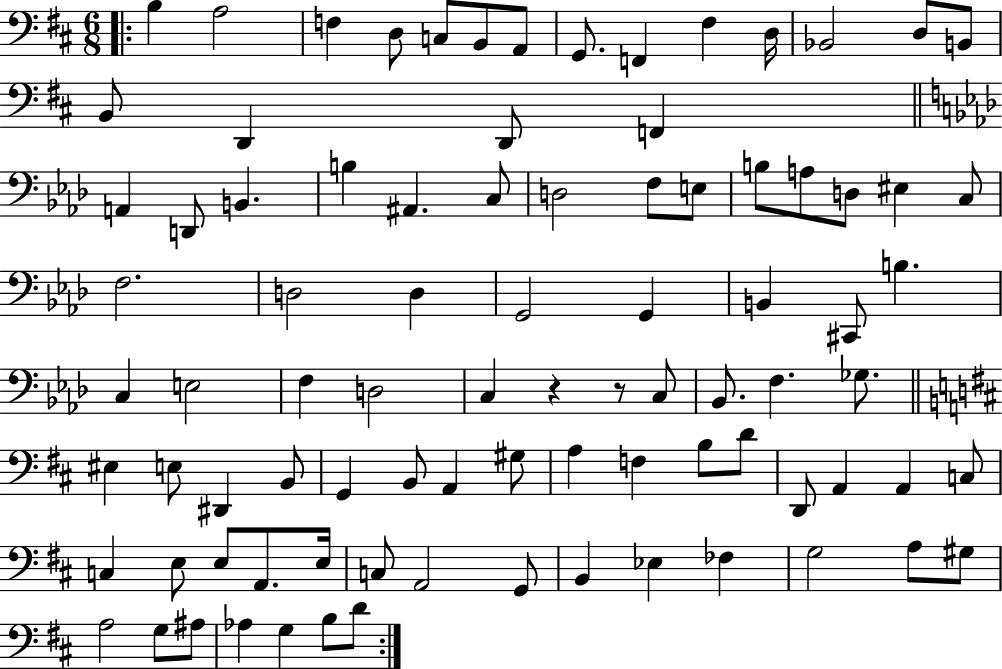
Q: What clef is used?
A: bass